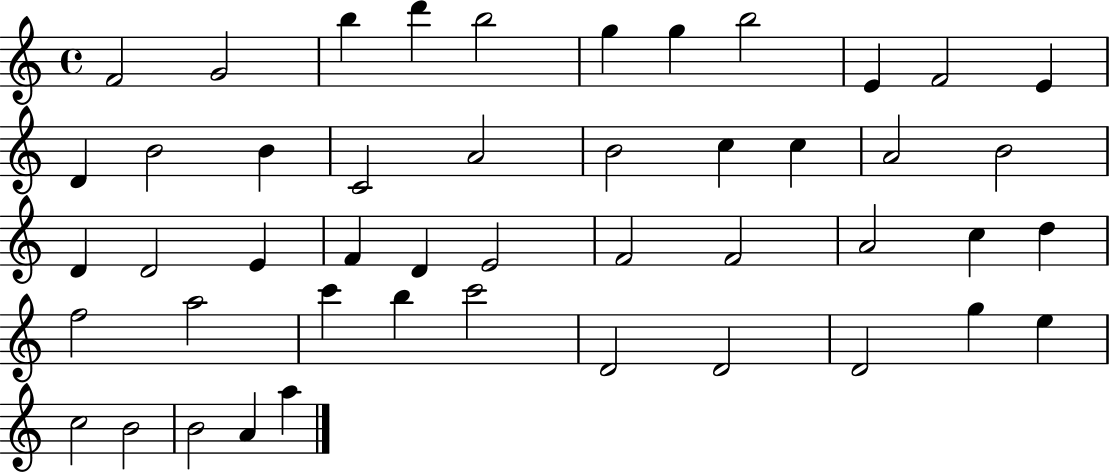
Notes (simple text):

F4/h G4/h B5/q D6/q B5/h G5/q G5/q B5/h E4/q F4/h E4/q D4/q B4/h B4/q C4/h A4/h B4/h C5/q C5/q A4/h B4/h D4/q D4/h E4/q F4/q D4/q E4/h F4/h F4/h A4/h C5/q D5/q F5/h A5/h C6/q B5/q C6/h D4/h D4/h D4/h G5/q E5/q C5/h B4/h B4/h A4/q A5/q